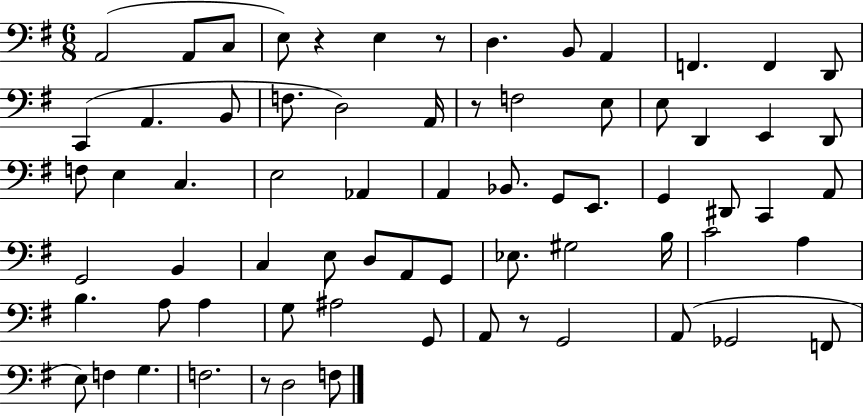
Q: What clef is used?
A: bass